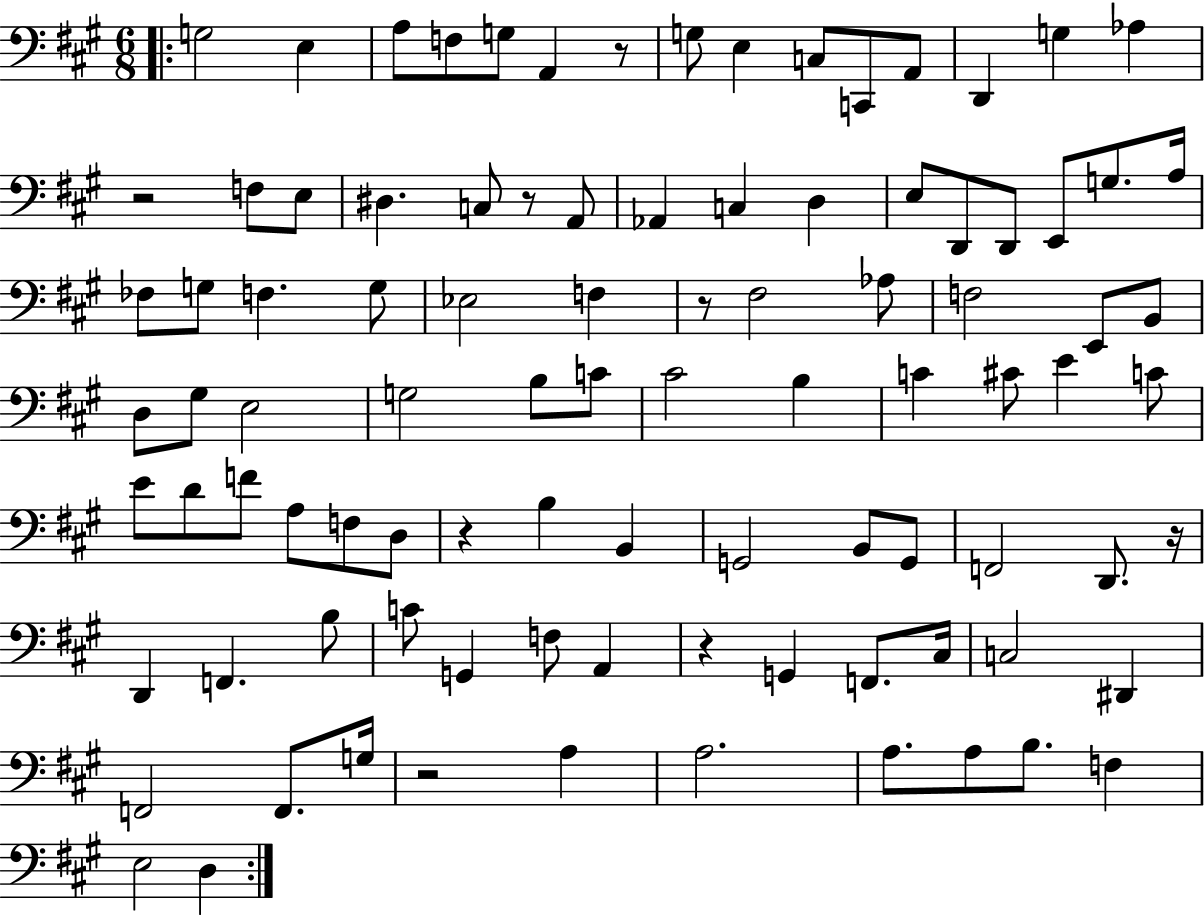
G3/h E3/q A3/e F3/e G3/e A2/q R/e G3/e E3/q C3/e C2/e A2/e D2/q G3/q Ab3/q R/h F3/e E3/e D#3/q. C3/e R/e A2/e Ab2/q C3/q D3/q E3/e D2/e D2/e E2/e G3/e. A3/s Fb3/e G3/e F3/q. G3/e Eb3/h F3/q R/e F#3/h Ab3/e F3/h E2/e B2/e D3/e G#3/e E3/h G3/h B3/e C4/e C#4/h B3/q C4/q C#4/e E4/q C4/e E4/e D4/e F4/e A3/e F3/e D3/e R/q B3/q B2/q G2/h B2/e G2/e F2/h D2/e. R/s D2/q F2/q. B3/e C4/e G2/q F3/e A2/q R/q G2/q F2/e. C#3/s C3/h D#2/q F2/h F2/e. G3/s R/h A3/q A3/h. A3/e. A3/e B3/e. F3/q E3/h D3/q